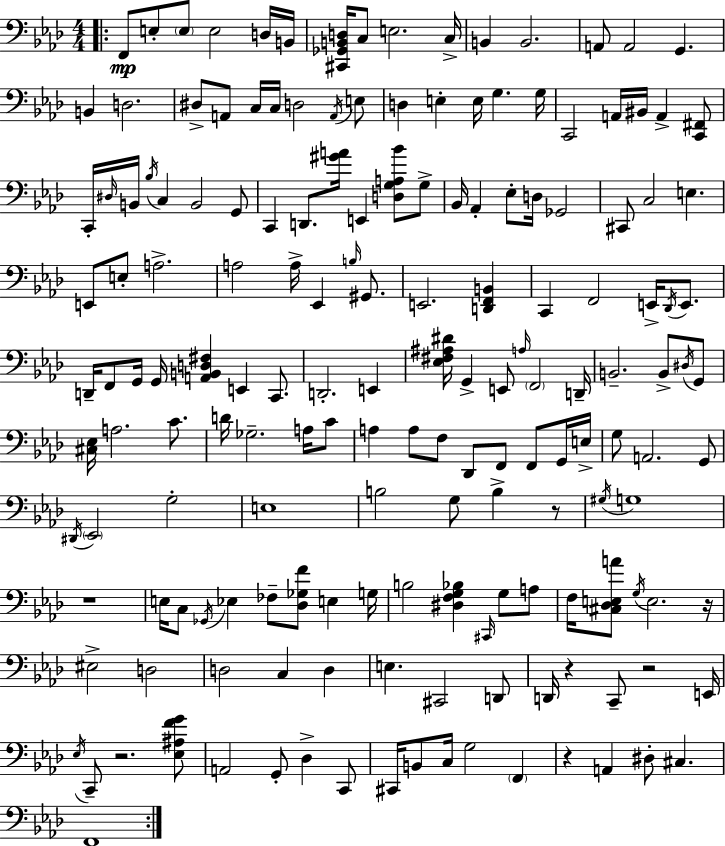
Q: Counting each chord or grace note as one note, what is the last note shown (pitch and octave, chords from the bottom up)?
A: F2